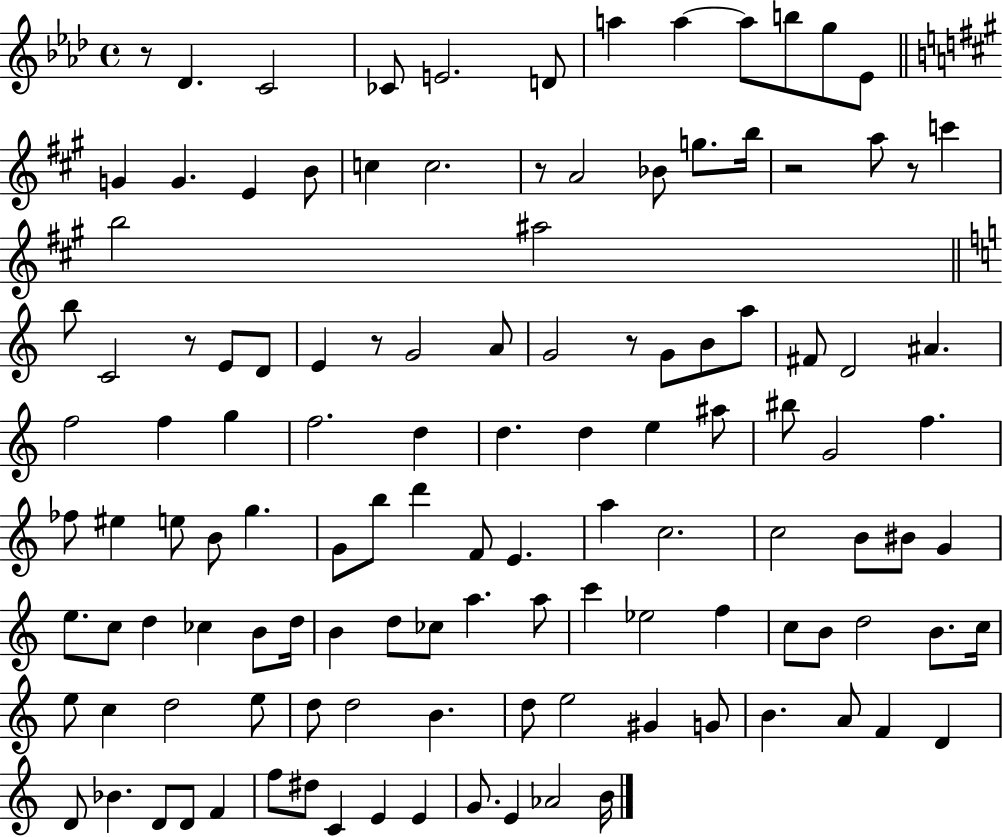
{
  \clef treble
  \time 4/4
  \defaultTimeSignature
  \key aes \major
  r8 des'4. c'2 | ces'8 e'2. d'8 | a''4 a''4~ a''8 b''8 g''8 ees'8 | \bar "||" \break \key a \major g'4 g'4. e'4 b'8 | c''4 c''2. | r8 a'2 bes'8 g''8. b''16 | r2 a''8 r8 c'''4 | \break b''2 ais''2 | \bar "||" \break \key c \major b''8 c'2 r8 e'8 d'8 | e'4 r8 g'2 a'8 | g'2 r8 g'8 b'8 a''8 | fis'8 d'2 ais'4. | \break f''2 f''4 g''4 | f''2. d''4 | d''4. d''4 e''4 ais''8 | bis''8 g'2 f''4. | \break fes''8 eis''4 e''8 b'8 g''4. | g'8 b''8 d'''4 f'8 e'4. | a''4 c''2. | c''2 b'8 bis'8 g'4 | \break e''8. c''8 d''4 ces''4 b'8 d''16 | b'4 d''8 ces''8 a''4. a''8 | c'''4 ees''2 f''4 | c''8 b'8 d''2 b'8. c''16 | \break e''8 c''4 d''2 e''8 | d''8 d''2 b'4. | d''8 e''2 gis'4 g'8 | b'4. a'8 f'4 d'4 | \break d'8 bes'4. d'8 d'8 f'4 | f''8 dis''8 c'4 e'4 e'4 | g'8. e'4 aes'2 b'16 | \bar "|."
}